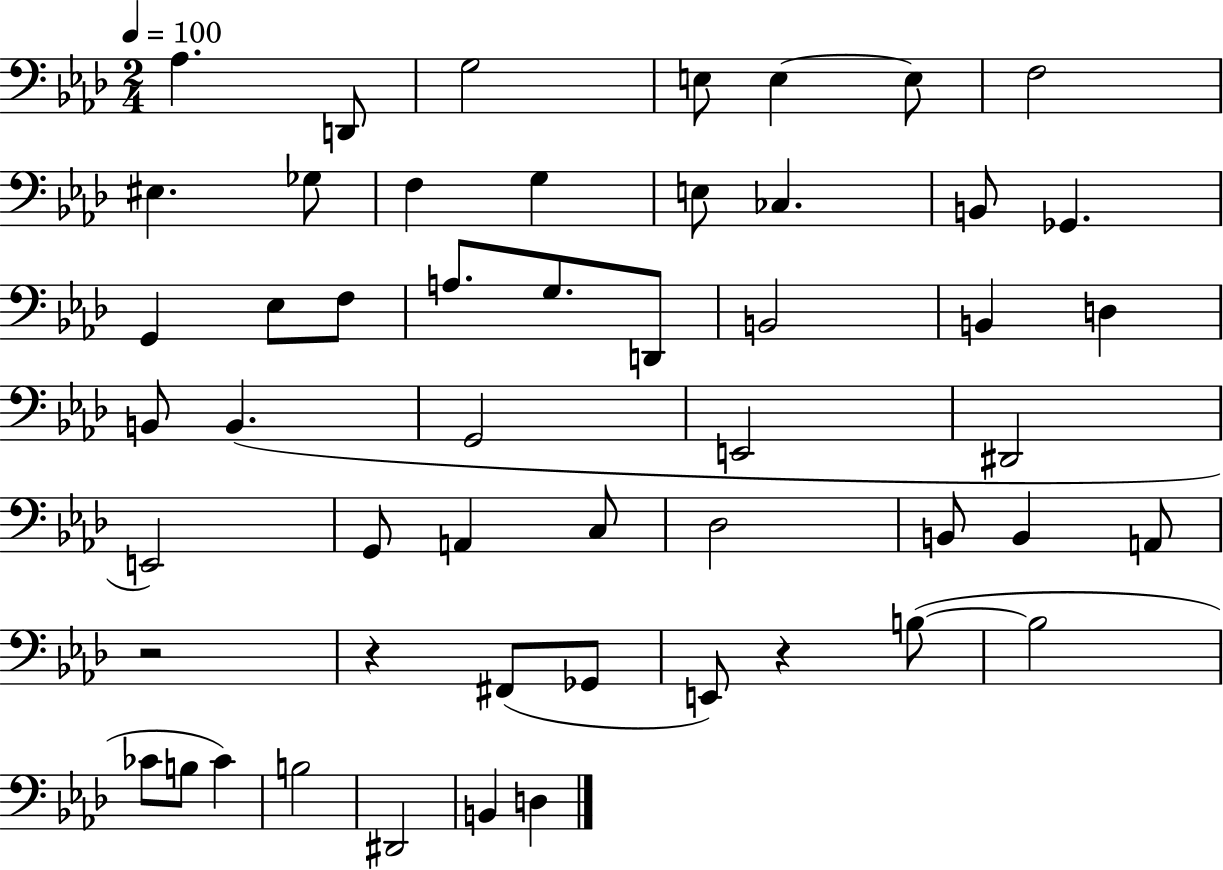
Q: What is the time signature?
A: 2/4